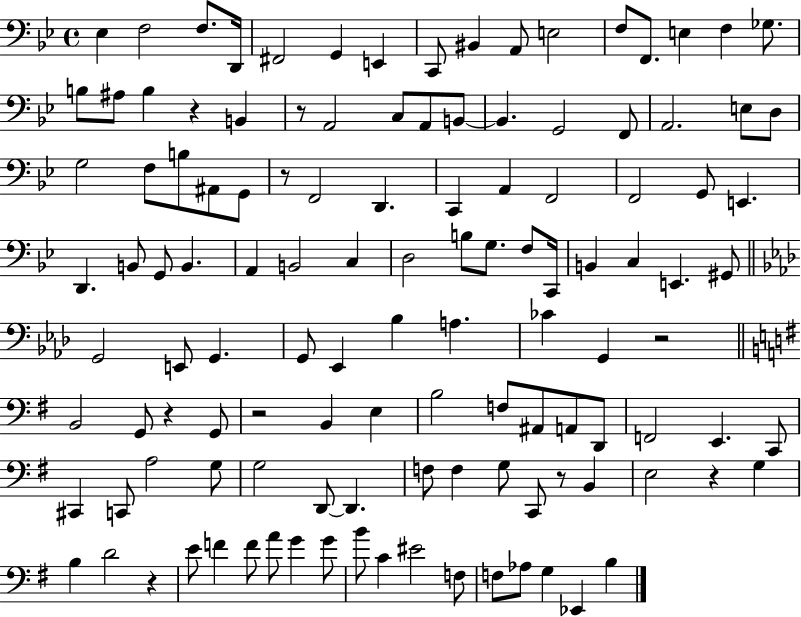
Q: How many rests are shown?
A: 9